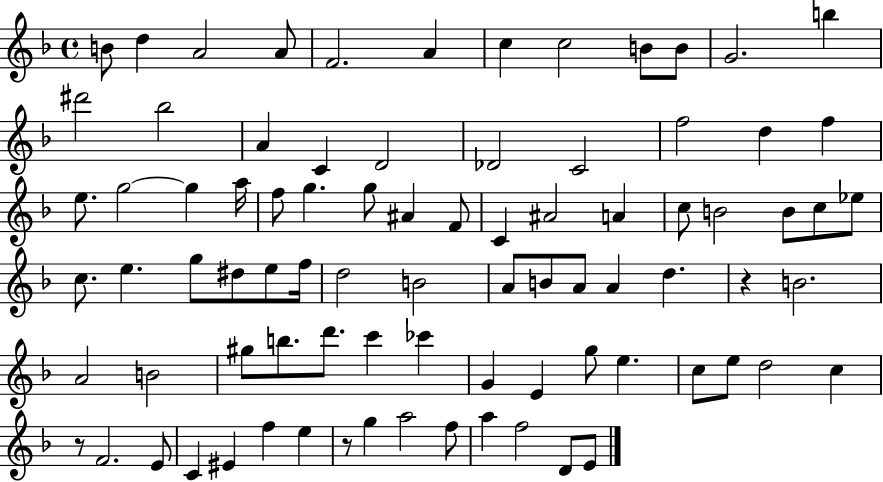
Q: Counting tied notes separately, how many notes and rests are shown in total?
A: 84